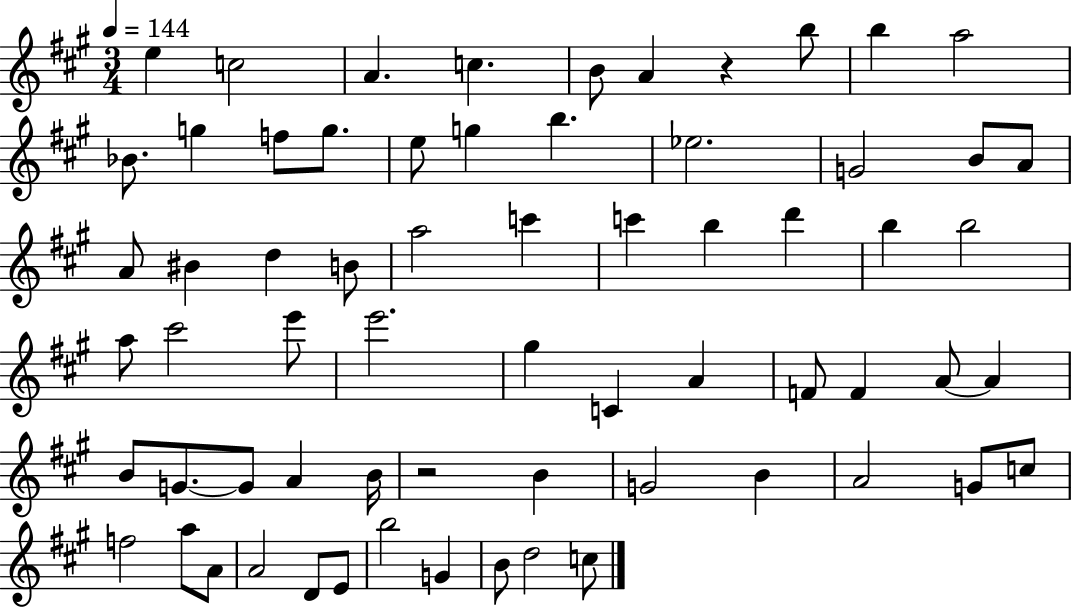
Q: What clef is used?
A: treble